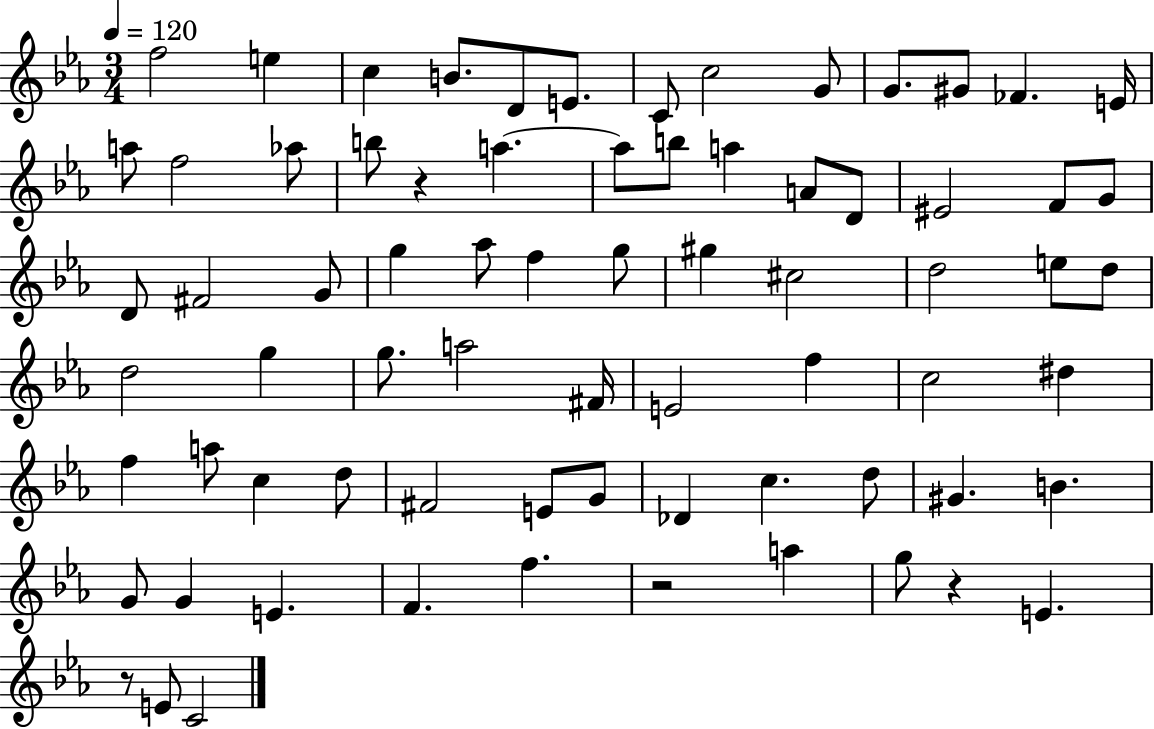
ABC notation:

X:1
T:
M:3/4
L:1/8
Q:1/4=120
K:Eb
f4 =e2 | c2 =B3/2 D =E3/2 | C c4 G | G3/2 ^G _F3 =E/2 |
=a f4 _a | =b z2 =a3- | =a =b =a2 =A D | ^E4 F G |
D ^F4 G | g2 a f2 g | ^g2 ^c4 | d4 =e d |
d4 g2 | g3/2 =a4 ^F/2 | =E4 f2 | c4 ^d2 |
f2 =a c2 d | ^F4 =E G | _D2 c3 =d | ^G3 =B3 |
G G2 =E3 | F3 f3 | z4 =a2 | g z2 =E3 |
z =E C4 |]